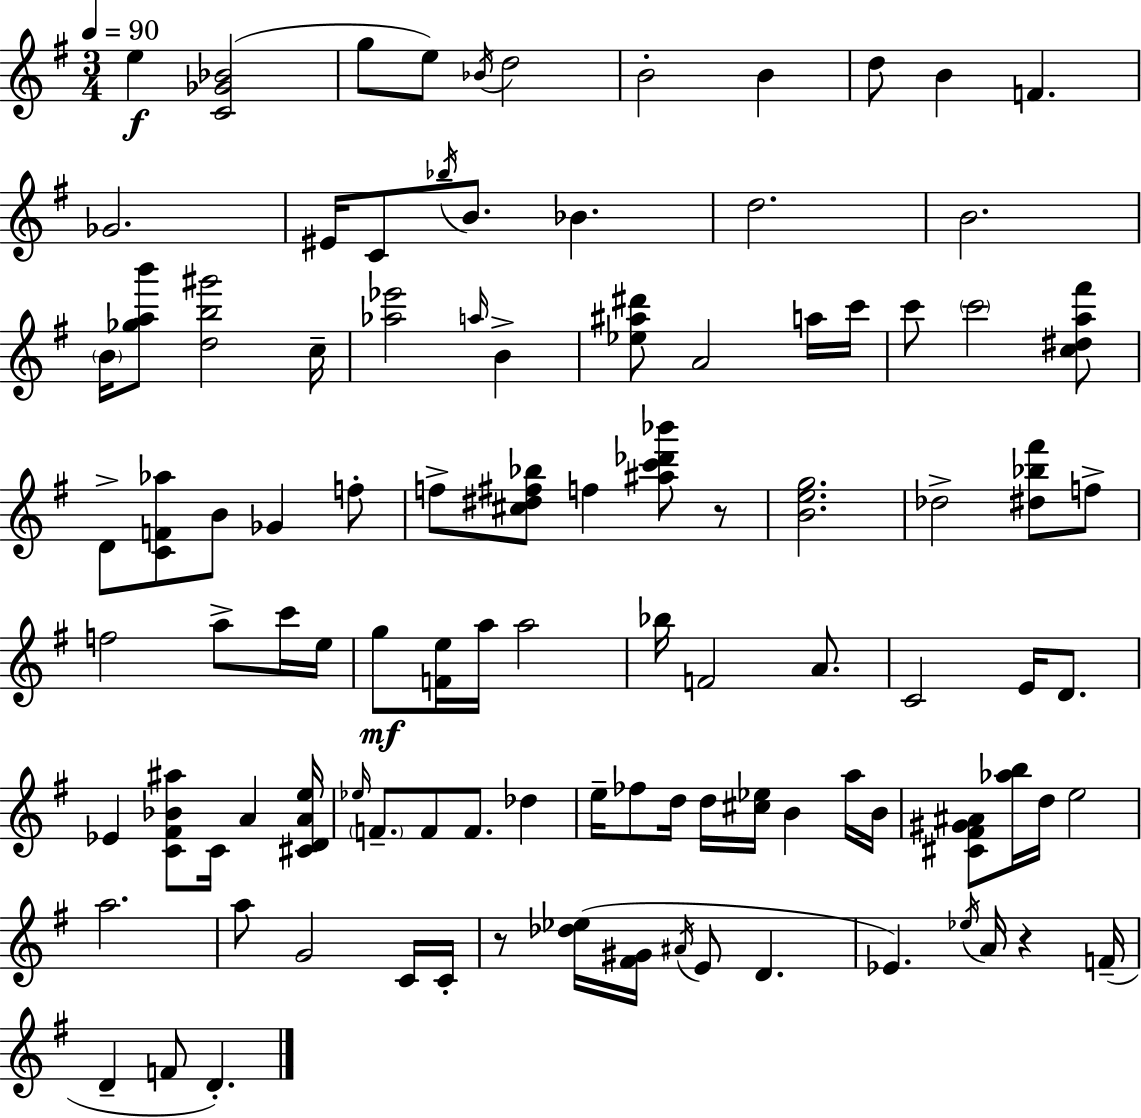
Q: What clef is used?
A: treble